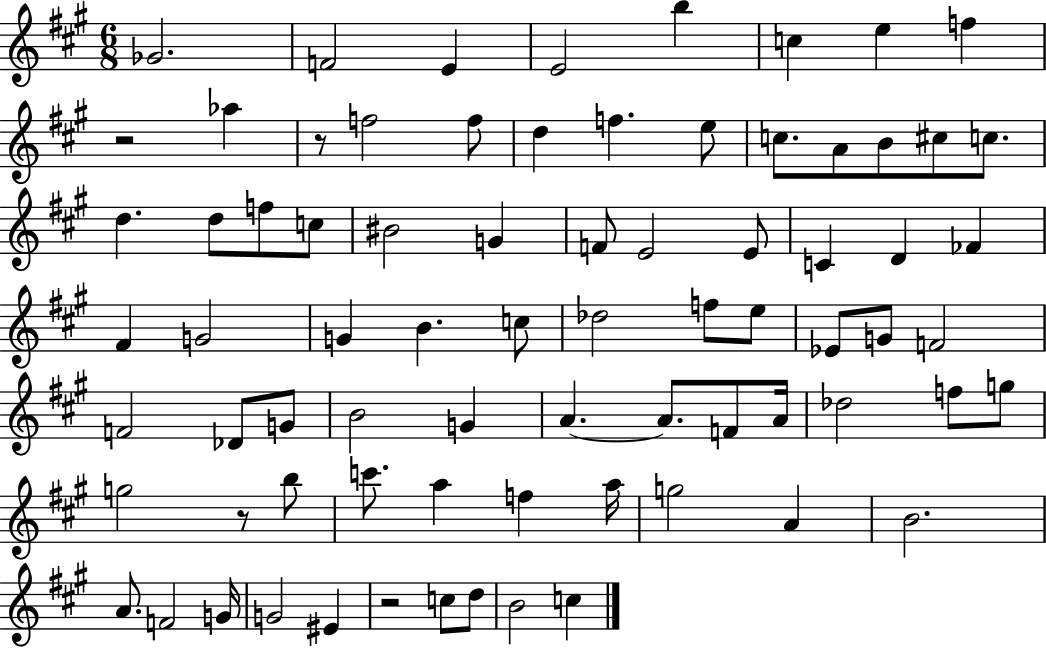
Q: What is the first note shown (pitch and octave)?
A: Gb4